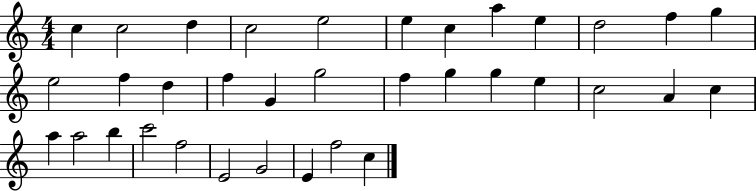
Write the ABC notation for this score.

X:1
T:
M:4/4
L:1/8
K:C
c2 c4 d2 | c4 e4 | e2 c2 a2 e2 | d4 f2 g2 |
e4 f2 d2 | f2 G2 g4 | f2 g2 g2 e2 | c4 A2 c2 |
a2 a4 b2 | c'4 f4 | E4 G4 | E2 f4 c2 |]